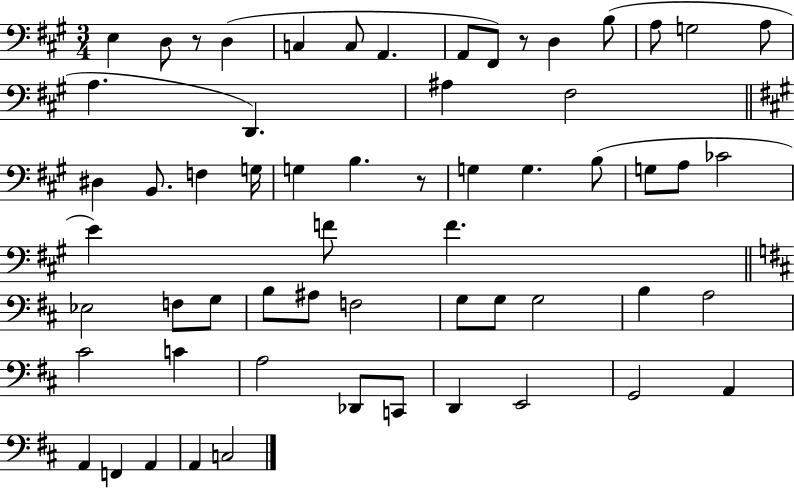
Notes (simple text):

E3/q D3/e R/e D3/q C3/q C3/e A2/q. A2/e F#2/e R/e D3/q B3/e A3/e G3/h A3/e A3/q. D2/q. A#3/q F#3/h D#3/q B2/e. F3/q G3/s G3/q B3/q. R/e G3/q G3/q. B3/e G3/e A3/e Cb4/h E4/q F4/e F4/q. Eb3/h F3/e G3/e B3/e A#3/e F3/h G3/e G3/e G3/h B3/q A3/h C#4/h C4/q A3/h Db2/e C2/e D2/q E2/h G2/h A2/q A2/q F2/q A2/q A2/q C3/h